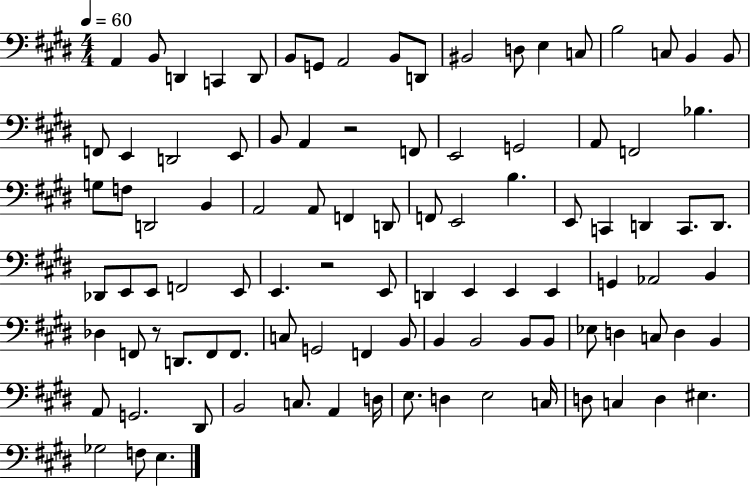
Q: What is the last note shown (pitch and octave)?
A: E3